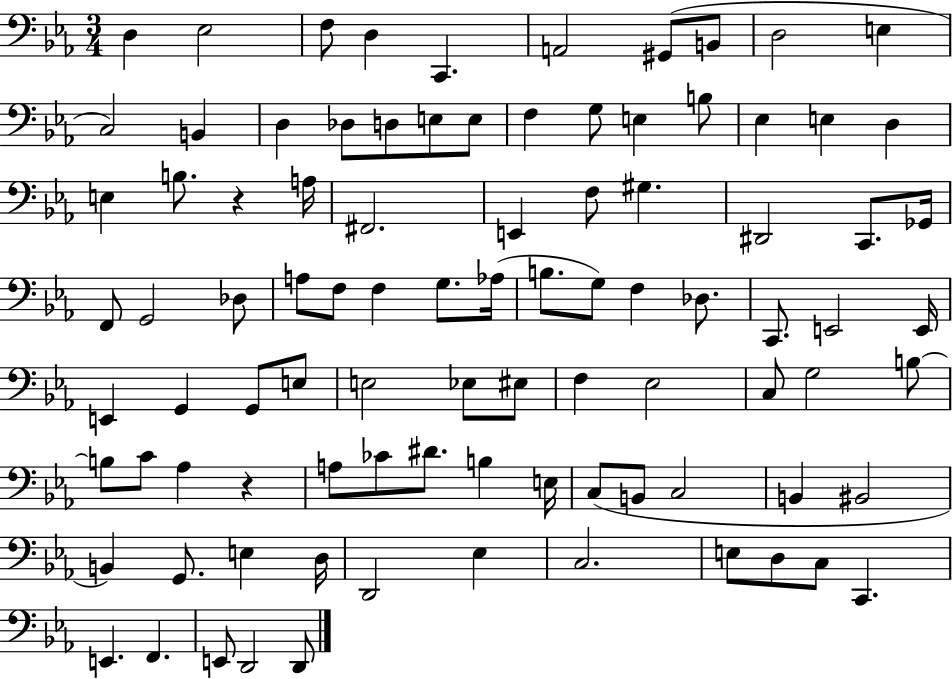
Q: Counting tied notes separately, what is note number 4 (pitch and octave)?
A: D3